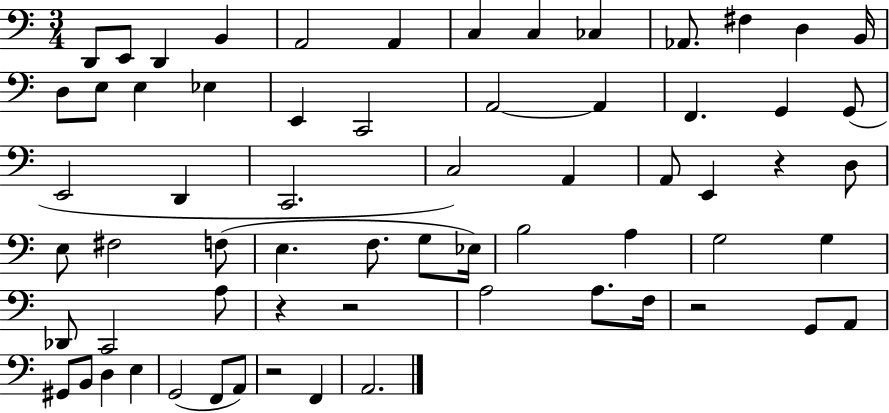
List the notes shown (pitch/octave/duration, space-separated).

D2/e E2/e D2/q B2/q A2/h A2/q C3/q C3/q Cb3/q Ab2/e. F#3/q D3/q B2/s D3/e E3/e E3/q Eb3/q E2/q C2/h A2/h A2/q F2/q. G2/q G2/e E2/h D2/q C2/h. C3/h A2/q A2/e E2/q R/q D3/e E3/e F#3/h F3/e E3/q. F3/e. G3/e Eb3/s B3/h A3/q G3/h G3/q Db2/e C2/h A3/e R/q R/h A3/h A3/e. F3/s R/h G2/e A2/e G#2/e B2/e D3/q E3/q G2/h F2/e A2/e R/h F2/q A2/h.